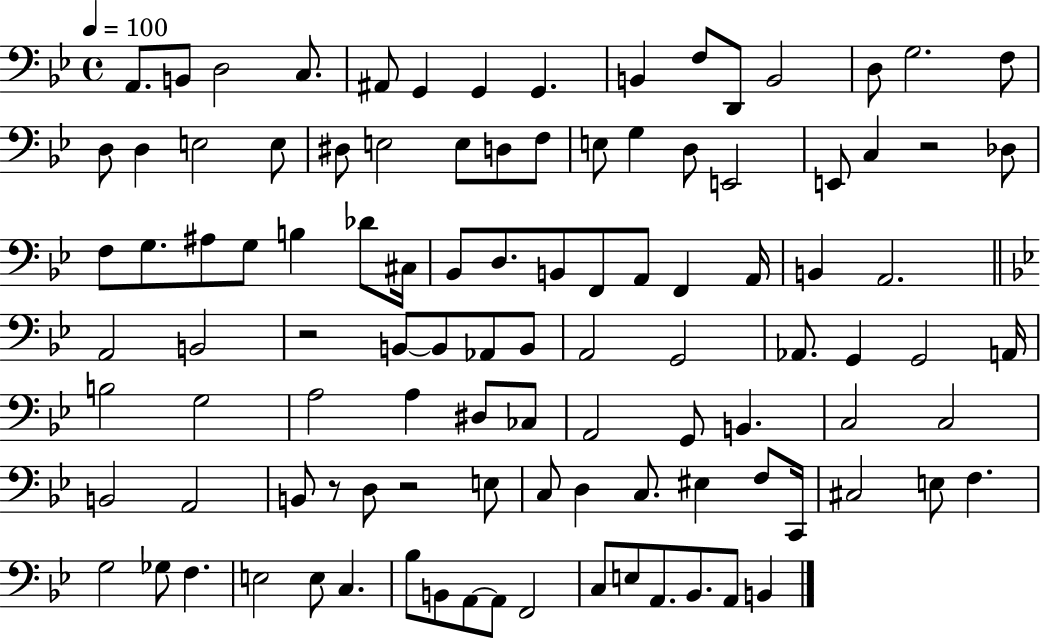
{
  \clef bass
  \time 4/4
  \defaultTimeSignature
  \key bes \major
  \tempo 4 = 100
  a,8. b,8 d2 c8. | ais,8 g,4 g,4 g,4. | b,4 f8 d,8 b,2 | d8 g2. f8 | \break d8 d4 e2 e8 | dis8 e2 e8 d8 f8 | e8 g4 d8 e,2 | e,8 c4 r2 des8 | \break f8 g8. ais8 g8 b4 des'8 cis16 | bes,8 d8. b,8 f,8 a,8 f,4 a,16 | b,4 a,2. | \bar "||" \break \key g \minor a,2 b,2 | r2 b,8~ b,8 aes,8 b,8 | a,2 g,2 | aes,8. g,4 g,2 a,16 | \break b2 g2 | a2 a4 dis8 ces8 | a,2 g,8 b,4. | c2 c2 | \break b,2 a,2 | b,8 r8 d8 r2 e8 | c8 d4 c8. eis4 f8 c,16 | cis2 e8 f4. | \break g2 ges8 f4. | e2 e8 c4. | bes8 b,8 a,8~ a,8 f,2 | c8 e8 a,8. bes,8. a,8 b,4 | \break \bar "|."
}